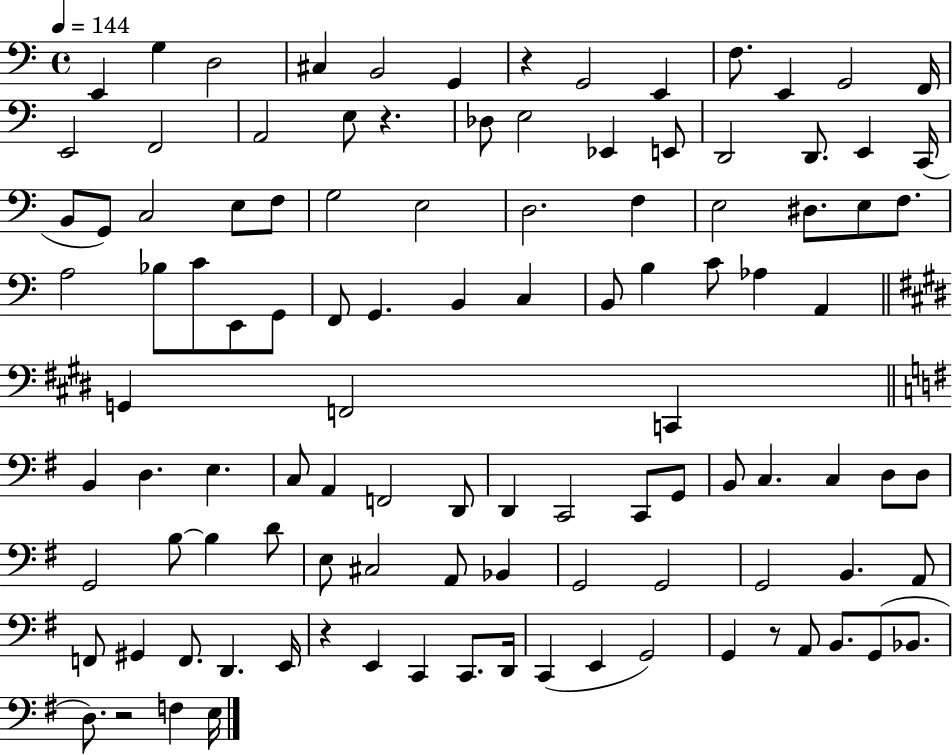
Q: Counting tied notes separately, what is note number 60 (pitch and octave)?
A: F2